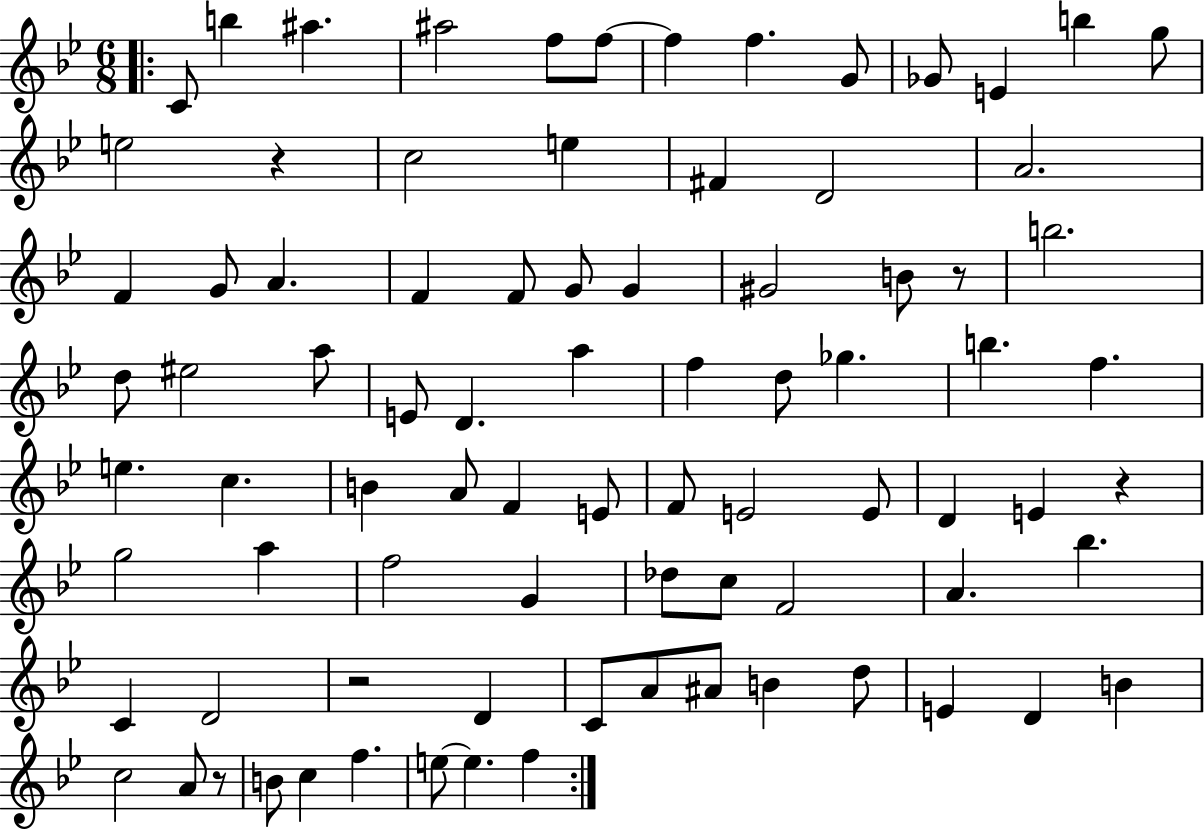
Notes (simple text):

C4/e B5/q A#5/q. A#5/h F5/e F5/e F5/q F5/q. G4/e Gb4/e E4/q B5/q G5/e E5/h R/q C5/h E5/q F#4/q D4/h A4/h. F4/q G4/e A4/q. F4/q F4/e G4/e G4/q G#4/h B4/e R/e B5/h. D5/e E#5/h A5/e E4/e D4/q. A5/q F5/q D5/e Gb5/q. B5/q. F5/q. E5/q. C5/q. B4/q A4/e F4/q E4/e F4/e E4/h E4/e D4/q E4/q R/q G5/h A5/q F5/h G4/q Db5/e C5/e F4/h A4/q. Bb5/q. C4/q D4/h R/h D4/q C4/e A4/e A#4/e B4/q D5/e E4/q D4/q B4/q C5/h A4/e R/e B4/e C5/q F5/q. E5/e E5/q. F5/q